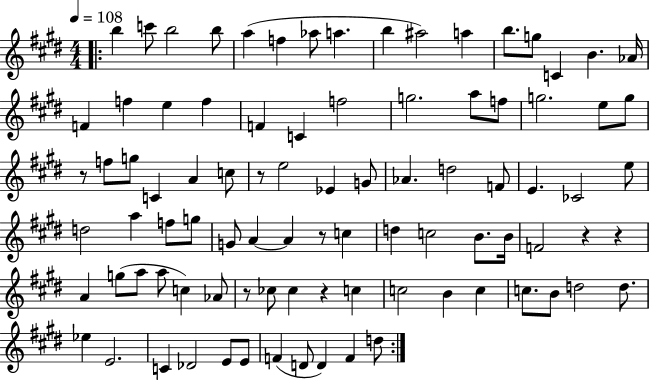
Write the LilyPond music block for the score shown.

{
  \clef treble
  \numericTimeSignature
  \time 4/4
  \key e \major
  \tempo 4 = 108
  \repeat volta 2 { \bar ".|:" b''4 c'''8 b''2 b''8 | a''4( f''4 aes''8 a''4. | b''4 ais''2) a''4 | b''8. g''8 c'4 b'4. aes'16 | \break f'4 f''4 e''4 f''4 | f'4 c'4 f''2 | g''2. a''8 f''8 | g''2. e''8 g''8 | \break r8 f''8 g''8 c'4 a'4 c''8 | r8 e''2 ees'4 g'8 | aes'4. d''2 f'8 | e'4. ces'2 e''8 | \break d''2 a''4 f''8 g''8 | g'8 a'4~ a'4 r8 c''4 | d''4 c''2 b'8. b'16 | f'2 r4 r4 | \break a'4 g''8( a''8 a''8 c''4) aes'8 | r8 ces''8 ces''4 r4 c''4 | c''2 b'4 c''4 | c''8. b'8 d''2 d''8. | \break ees''4 e'2. | c'4 des'2 e'8 e'8 | f'4( d'8 d'4) f'4 d''8 | }
}